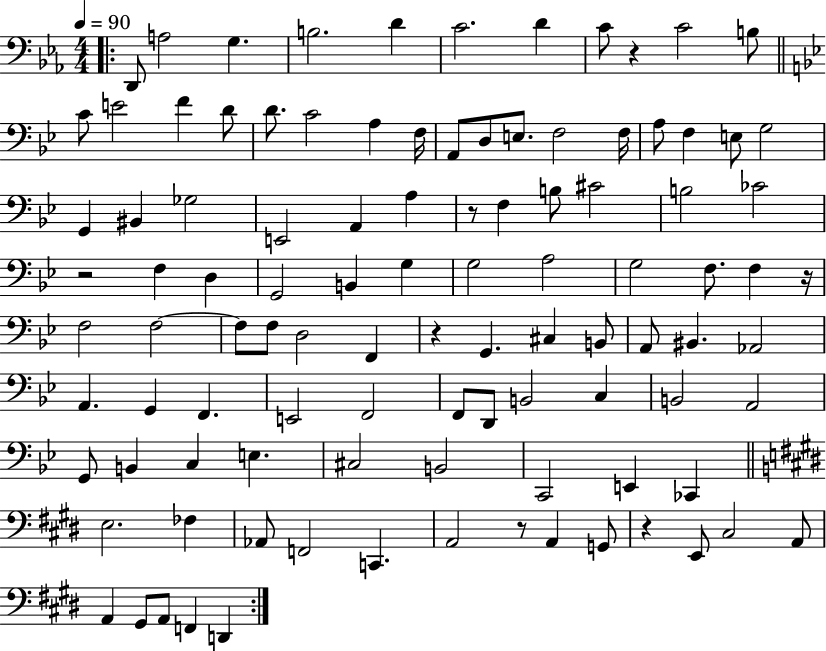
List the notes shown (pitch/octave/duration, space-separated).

D2/e A3/h G3/q. B3/h. D4/q C4/h. D4/q C4/e R/q C4/h B3/e C4/e E4/h F4/q D4/e D4/e. C4/h A3/q F3/s A2/e D3/e E3/e. F3/h F3/s A3/e F3/q E3/e G3/h G2/q B#2/q Gb3/h E2/h A2/q A3/q R/e F3/q B3/e C#4/h B3/h Cb4/h R/h F3/q D3/q G2/h B2/q G3/q G3/h A3/h G3/h F3/e. F3/q R/s F3/h F3/h F3/e F3/e D3/h F2/q R/q G2/q. C#3/q B2/e A2/e B#2/q. Ab2/h A2/q. G2/q F2/q. E2/h F2/h F2/e D2/e B2/h C3/q B2/h A2/h G2/e B2/q C3/q E3/q. C#3/h B2/h C2/h E2/q Cb2/q E3/h. Fb3/q Ab2/e F2/h C2/q. A2/h R/e A2/q G2/e R/q E2/e C#3/h A2/e A2/q G#2/e A2/e F2/q D2/q